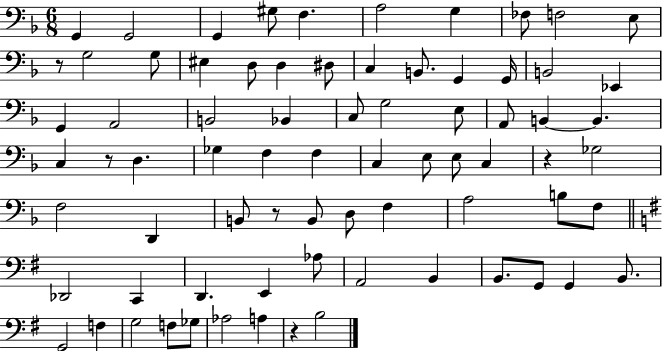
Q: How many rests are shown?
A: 5